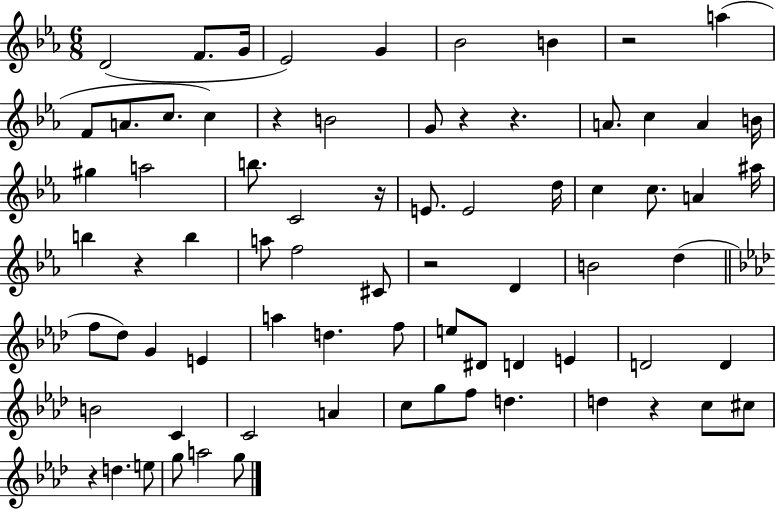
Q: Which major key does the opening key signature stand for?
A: Eb major